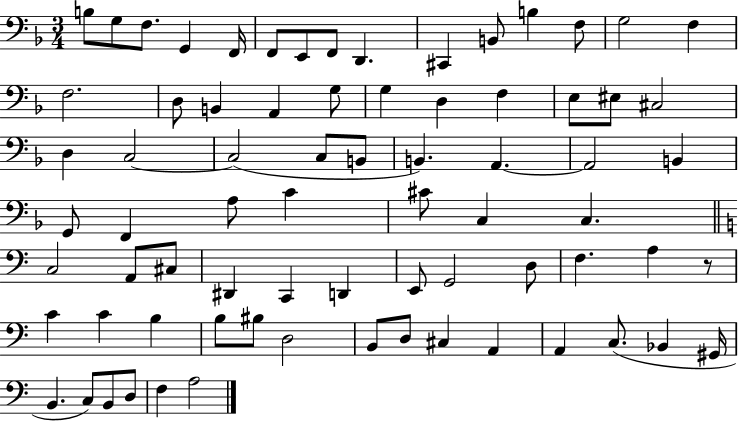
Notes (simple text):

B3/e G3/e F3/e. G2/q F2/s F2/e E2/e F2/e D2/q. C#2/q B2/e B3/q F3/e G3/h F3/q F3/h. D3/e B2/q A2/q G3/e G3/q D3/q F3/q E3/e E#3/e C#3/h D3/q C3/h C3/h C3/e B2/e B2/q. A2/q. A2/h B2/q G2/e F2/q A3/e C4/q C#4/e C3/q C3/q. C3/h A2/e C#3/e D#2/q C2/q D2/q E2/e G2/h D3/e F3/q. A3/q R/e C4/q C4/q B3/q B3/e B#3/e D3/h B2/e D3/e C#3/q A2/q A2/q C3/e. Bb2/q G#2/s B2/q. C3/e B2/e D3/e F3/q A3/h